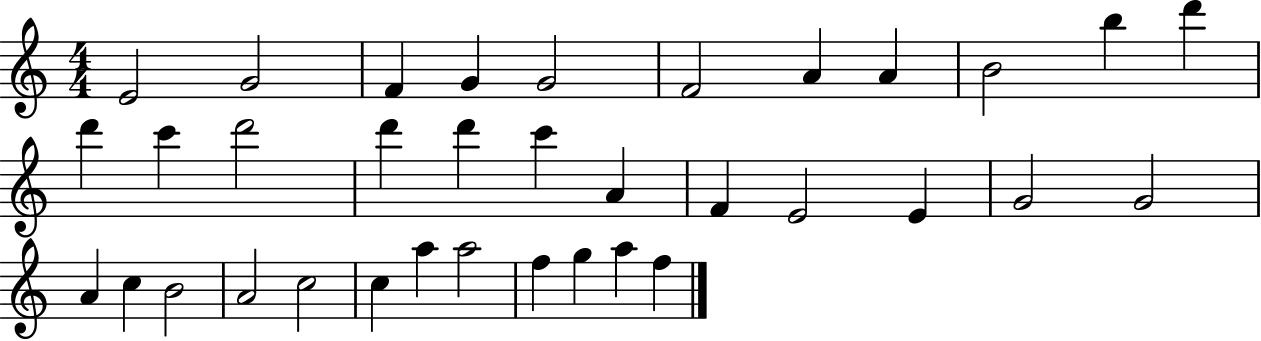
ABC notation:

X:1
T:
M:4/4
L:1/8
K:C
E4 G4 | F2 G2 G4 | F4 A2 A2 | B4 b2 d'2 |
d'2 c'2 d'4 | d'2 d'2 c'2 A2 | F2 E4 E2 | G4 G4 |
A2 c2 B4 | A4 c4 | c2 a2 a4 | f2 g2 a2 f2 |]